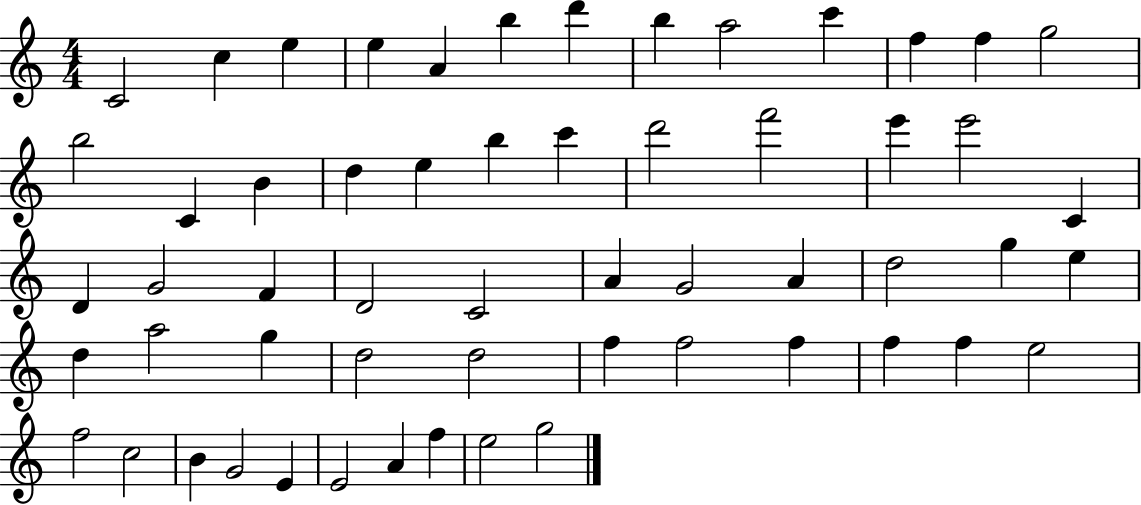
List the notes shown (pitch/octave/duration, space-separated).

C4/h C5/q E5/q E5/q A4/q B5/q D6/q B5/q A5/h C6/q F5/q F5/q G5/h B5/h C4/q B4/q D5/q E5/q B5/q C6/q D6/h F6/h E6/q E6/h C4/q D4/q G4/h F4/q D4/h C4/h A4/q G4/h A4/q D5/h G5/q E5/q D5/q A5/h G5/q D5/h D5/h F5/q F5/h F5/q F5/q F5/q E5/h F5/h C5/h B4/q G4/h E4/q E4/h A4/q F5/q E5/h G5/h